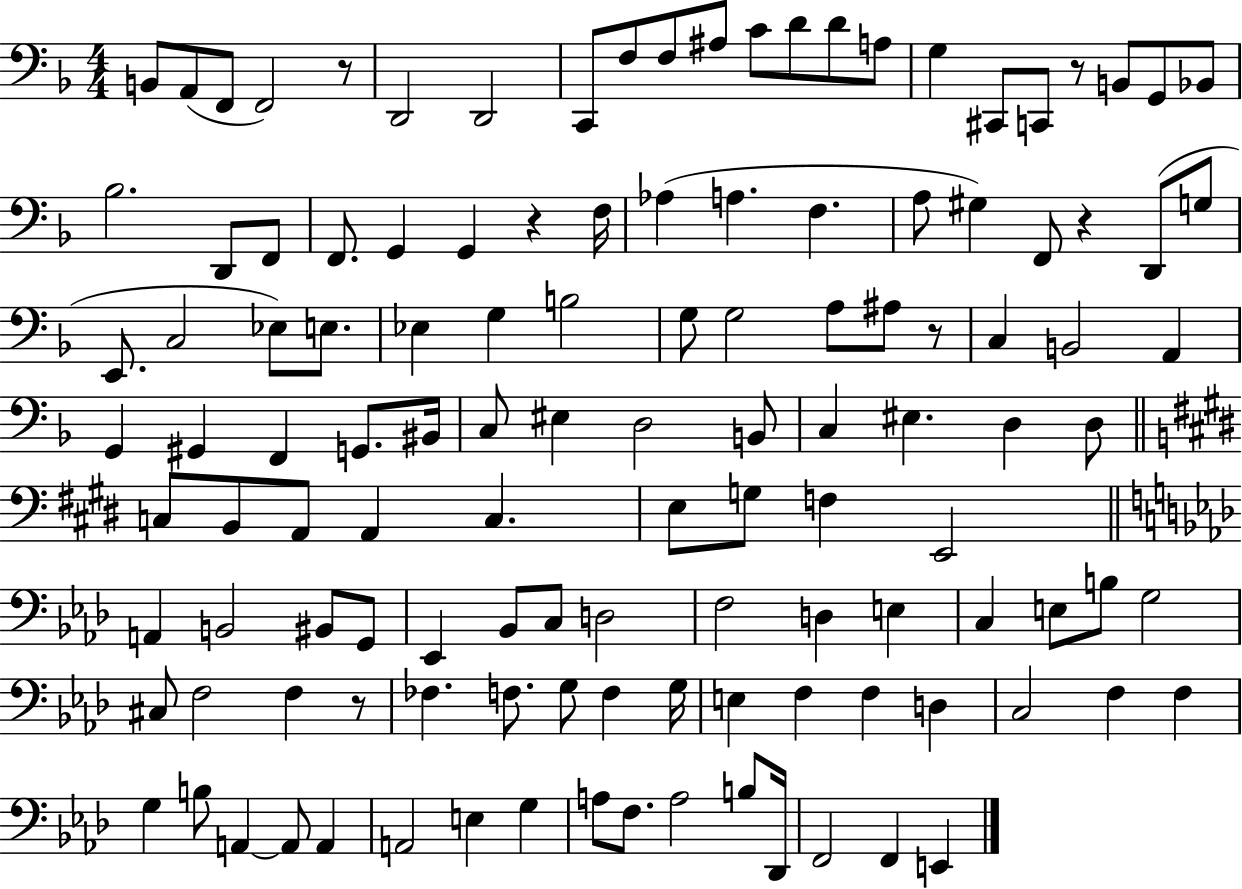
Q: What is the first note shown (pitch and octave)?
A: B2